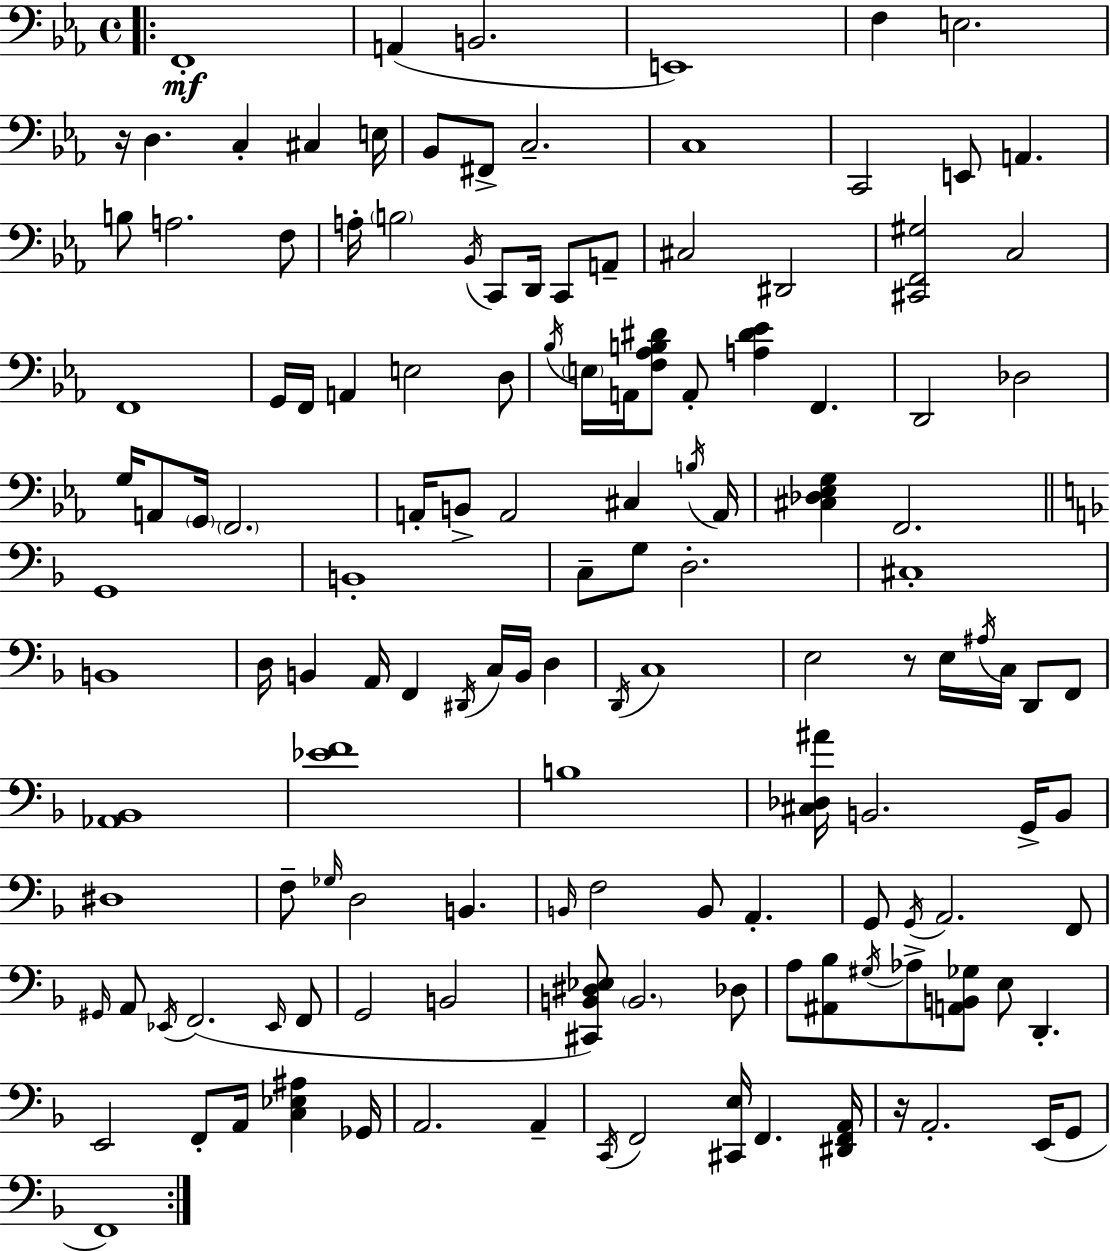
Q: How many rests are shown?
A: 3